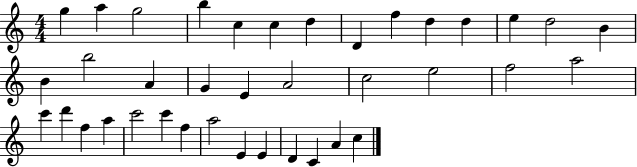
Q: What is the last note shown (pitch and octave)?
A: C5